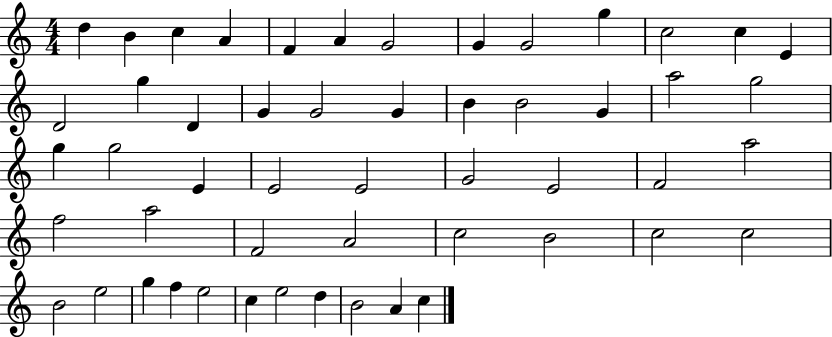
X:1
T:
M:4/4
L:1/8
K:C
d2 B2 c2 A2 | F2 A2 G4 | G2 G4 g2 | c4 c2 E2 |
D4 g2 D2 | G2 G4 G2 | B2 B4 G2 | a4 g4 |
g2 g4 E2 | E4 E4 | G4 E4 | F4 a4 |
f4 a4 | F4 A4 | c4 B4 | c4 c4 |
B4 e4 | g2 f2 e4 | c2 e4 d2 | B4 A2 c2 |]